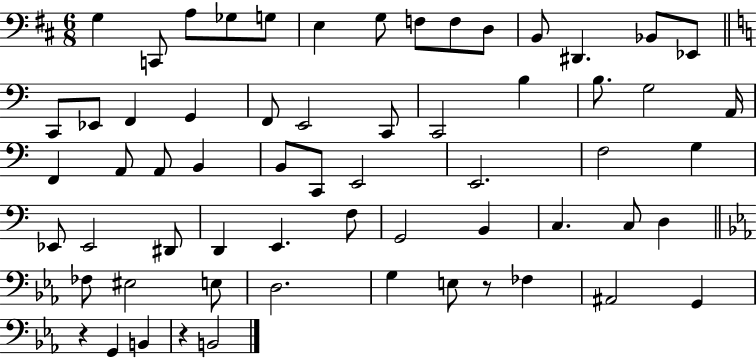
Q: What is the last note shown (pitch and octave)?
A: B2